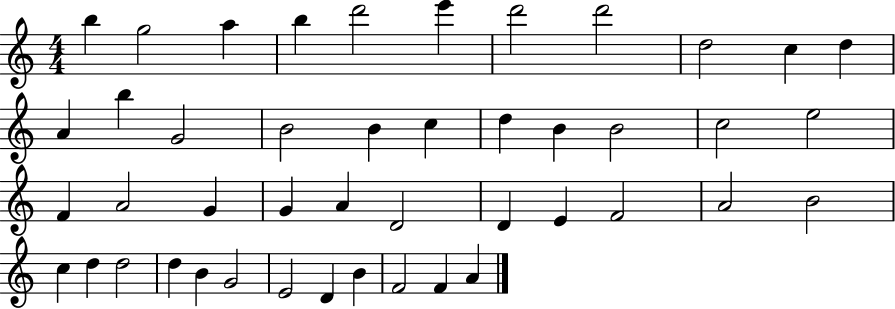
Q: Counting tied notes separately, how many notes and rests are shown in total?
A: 45